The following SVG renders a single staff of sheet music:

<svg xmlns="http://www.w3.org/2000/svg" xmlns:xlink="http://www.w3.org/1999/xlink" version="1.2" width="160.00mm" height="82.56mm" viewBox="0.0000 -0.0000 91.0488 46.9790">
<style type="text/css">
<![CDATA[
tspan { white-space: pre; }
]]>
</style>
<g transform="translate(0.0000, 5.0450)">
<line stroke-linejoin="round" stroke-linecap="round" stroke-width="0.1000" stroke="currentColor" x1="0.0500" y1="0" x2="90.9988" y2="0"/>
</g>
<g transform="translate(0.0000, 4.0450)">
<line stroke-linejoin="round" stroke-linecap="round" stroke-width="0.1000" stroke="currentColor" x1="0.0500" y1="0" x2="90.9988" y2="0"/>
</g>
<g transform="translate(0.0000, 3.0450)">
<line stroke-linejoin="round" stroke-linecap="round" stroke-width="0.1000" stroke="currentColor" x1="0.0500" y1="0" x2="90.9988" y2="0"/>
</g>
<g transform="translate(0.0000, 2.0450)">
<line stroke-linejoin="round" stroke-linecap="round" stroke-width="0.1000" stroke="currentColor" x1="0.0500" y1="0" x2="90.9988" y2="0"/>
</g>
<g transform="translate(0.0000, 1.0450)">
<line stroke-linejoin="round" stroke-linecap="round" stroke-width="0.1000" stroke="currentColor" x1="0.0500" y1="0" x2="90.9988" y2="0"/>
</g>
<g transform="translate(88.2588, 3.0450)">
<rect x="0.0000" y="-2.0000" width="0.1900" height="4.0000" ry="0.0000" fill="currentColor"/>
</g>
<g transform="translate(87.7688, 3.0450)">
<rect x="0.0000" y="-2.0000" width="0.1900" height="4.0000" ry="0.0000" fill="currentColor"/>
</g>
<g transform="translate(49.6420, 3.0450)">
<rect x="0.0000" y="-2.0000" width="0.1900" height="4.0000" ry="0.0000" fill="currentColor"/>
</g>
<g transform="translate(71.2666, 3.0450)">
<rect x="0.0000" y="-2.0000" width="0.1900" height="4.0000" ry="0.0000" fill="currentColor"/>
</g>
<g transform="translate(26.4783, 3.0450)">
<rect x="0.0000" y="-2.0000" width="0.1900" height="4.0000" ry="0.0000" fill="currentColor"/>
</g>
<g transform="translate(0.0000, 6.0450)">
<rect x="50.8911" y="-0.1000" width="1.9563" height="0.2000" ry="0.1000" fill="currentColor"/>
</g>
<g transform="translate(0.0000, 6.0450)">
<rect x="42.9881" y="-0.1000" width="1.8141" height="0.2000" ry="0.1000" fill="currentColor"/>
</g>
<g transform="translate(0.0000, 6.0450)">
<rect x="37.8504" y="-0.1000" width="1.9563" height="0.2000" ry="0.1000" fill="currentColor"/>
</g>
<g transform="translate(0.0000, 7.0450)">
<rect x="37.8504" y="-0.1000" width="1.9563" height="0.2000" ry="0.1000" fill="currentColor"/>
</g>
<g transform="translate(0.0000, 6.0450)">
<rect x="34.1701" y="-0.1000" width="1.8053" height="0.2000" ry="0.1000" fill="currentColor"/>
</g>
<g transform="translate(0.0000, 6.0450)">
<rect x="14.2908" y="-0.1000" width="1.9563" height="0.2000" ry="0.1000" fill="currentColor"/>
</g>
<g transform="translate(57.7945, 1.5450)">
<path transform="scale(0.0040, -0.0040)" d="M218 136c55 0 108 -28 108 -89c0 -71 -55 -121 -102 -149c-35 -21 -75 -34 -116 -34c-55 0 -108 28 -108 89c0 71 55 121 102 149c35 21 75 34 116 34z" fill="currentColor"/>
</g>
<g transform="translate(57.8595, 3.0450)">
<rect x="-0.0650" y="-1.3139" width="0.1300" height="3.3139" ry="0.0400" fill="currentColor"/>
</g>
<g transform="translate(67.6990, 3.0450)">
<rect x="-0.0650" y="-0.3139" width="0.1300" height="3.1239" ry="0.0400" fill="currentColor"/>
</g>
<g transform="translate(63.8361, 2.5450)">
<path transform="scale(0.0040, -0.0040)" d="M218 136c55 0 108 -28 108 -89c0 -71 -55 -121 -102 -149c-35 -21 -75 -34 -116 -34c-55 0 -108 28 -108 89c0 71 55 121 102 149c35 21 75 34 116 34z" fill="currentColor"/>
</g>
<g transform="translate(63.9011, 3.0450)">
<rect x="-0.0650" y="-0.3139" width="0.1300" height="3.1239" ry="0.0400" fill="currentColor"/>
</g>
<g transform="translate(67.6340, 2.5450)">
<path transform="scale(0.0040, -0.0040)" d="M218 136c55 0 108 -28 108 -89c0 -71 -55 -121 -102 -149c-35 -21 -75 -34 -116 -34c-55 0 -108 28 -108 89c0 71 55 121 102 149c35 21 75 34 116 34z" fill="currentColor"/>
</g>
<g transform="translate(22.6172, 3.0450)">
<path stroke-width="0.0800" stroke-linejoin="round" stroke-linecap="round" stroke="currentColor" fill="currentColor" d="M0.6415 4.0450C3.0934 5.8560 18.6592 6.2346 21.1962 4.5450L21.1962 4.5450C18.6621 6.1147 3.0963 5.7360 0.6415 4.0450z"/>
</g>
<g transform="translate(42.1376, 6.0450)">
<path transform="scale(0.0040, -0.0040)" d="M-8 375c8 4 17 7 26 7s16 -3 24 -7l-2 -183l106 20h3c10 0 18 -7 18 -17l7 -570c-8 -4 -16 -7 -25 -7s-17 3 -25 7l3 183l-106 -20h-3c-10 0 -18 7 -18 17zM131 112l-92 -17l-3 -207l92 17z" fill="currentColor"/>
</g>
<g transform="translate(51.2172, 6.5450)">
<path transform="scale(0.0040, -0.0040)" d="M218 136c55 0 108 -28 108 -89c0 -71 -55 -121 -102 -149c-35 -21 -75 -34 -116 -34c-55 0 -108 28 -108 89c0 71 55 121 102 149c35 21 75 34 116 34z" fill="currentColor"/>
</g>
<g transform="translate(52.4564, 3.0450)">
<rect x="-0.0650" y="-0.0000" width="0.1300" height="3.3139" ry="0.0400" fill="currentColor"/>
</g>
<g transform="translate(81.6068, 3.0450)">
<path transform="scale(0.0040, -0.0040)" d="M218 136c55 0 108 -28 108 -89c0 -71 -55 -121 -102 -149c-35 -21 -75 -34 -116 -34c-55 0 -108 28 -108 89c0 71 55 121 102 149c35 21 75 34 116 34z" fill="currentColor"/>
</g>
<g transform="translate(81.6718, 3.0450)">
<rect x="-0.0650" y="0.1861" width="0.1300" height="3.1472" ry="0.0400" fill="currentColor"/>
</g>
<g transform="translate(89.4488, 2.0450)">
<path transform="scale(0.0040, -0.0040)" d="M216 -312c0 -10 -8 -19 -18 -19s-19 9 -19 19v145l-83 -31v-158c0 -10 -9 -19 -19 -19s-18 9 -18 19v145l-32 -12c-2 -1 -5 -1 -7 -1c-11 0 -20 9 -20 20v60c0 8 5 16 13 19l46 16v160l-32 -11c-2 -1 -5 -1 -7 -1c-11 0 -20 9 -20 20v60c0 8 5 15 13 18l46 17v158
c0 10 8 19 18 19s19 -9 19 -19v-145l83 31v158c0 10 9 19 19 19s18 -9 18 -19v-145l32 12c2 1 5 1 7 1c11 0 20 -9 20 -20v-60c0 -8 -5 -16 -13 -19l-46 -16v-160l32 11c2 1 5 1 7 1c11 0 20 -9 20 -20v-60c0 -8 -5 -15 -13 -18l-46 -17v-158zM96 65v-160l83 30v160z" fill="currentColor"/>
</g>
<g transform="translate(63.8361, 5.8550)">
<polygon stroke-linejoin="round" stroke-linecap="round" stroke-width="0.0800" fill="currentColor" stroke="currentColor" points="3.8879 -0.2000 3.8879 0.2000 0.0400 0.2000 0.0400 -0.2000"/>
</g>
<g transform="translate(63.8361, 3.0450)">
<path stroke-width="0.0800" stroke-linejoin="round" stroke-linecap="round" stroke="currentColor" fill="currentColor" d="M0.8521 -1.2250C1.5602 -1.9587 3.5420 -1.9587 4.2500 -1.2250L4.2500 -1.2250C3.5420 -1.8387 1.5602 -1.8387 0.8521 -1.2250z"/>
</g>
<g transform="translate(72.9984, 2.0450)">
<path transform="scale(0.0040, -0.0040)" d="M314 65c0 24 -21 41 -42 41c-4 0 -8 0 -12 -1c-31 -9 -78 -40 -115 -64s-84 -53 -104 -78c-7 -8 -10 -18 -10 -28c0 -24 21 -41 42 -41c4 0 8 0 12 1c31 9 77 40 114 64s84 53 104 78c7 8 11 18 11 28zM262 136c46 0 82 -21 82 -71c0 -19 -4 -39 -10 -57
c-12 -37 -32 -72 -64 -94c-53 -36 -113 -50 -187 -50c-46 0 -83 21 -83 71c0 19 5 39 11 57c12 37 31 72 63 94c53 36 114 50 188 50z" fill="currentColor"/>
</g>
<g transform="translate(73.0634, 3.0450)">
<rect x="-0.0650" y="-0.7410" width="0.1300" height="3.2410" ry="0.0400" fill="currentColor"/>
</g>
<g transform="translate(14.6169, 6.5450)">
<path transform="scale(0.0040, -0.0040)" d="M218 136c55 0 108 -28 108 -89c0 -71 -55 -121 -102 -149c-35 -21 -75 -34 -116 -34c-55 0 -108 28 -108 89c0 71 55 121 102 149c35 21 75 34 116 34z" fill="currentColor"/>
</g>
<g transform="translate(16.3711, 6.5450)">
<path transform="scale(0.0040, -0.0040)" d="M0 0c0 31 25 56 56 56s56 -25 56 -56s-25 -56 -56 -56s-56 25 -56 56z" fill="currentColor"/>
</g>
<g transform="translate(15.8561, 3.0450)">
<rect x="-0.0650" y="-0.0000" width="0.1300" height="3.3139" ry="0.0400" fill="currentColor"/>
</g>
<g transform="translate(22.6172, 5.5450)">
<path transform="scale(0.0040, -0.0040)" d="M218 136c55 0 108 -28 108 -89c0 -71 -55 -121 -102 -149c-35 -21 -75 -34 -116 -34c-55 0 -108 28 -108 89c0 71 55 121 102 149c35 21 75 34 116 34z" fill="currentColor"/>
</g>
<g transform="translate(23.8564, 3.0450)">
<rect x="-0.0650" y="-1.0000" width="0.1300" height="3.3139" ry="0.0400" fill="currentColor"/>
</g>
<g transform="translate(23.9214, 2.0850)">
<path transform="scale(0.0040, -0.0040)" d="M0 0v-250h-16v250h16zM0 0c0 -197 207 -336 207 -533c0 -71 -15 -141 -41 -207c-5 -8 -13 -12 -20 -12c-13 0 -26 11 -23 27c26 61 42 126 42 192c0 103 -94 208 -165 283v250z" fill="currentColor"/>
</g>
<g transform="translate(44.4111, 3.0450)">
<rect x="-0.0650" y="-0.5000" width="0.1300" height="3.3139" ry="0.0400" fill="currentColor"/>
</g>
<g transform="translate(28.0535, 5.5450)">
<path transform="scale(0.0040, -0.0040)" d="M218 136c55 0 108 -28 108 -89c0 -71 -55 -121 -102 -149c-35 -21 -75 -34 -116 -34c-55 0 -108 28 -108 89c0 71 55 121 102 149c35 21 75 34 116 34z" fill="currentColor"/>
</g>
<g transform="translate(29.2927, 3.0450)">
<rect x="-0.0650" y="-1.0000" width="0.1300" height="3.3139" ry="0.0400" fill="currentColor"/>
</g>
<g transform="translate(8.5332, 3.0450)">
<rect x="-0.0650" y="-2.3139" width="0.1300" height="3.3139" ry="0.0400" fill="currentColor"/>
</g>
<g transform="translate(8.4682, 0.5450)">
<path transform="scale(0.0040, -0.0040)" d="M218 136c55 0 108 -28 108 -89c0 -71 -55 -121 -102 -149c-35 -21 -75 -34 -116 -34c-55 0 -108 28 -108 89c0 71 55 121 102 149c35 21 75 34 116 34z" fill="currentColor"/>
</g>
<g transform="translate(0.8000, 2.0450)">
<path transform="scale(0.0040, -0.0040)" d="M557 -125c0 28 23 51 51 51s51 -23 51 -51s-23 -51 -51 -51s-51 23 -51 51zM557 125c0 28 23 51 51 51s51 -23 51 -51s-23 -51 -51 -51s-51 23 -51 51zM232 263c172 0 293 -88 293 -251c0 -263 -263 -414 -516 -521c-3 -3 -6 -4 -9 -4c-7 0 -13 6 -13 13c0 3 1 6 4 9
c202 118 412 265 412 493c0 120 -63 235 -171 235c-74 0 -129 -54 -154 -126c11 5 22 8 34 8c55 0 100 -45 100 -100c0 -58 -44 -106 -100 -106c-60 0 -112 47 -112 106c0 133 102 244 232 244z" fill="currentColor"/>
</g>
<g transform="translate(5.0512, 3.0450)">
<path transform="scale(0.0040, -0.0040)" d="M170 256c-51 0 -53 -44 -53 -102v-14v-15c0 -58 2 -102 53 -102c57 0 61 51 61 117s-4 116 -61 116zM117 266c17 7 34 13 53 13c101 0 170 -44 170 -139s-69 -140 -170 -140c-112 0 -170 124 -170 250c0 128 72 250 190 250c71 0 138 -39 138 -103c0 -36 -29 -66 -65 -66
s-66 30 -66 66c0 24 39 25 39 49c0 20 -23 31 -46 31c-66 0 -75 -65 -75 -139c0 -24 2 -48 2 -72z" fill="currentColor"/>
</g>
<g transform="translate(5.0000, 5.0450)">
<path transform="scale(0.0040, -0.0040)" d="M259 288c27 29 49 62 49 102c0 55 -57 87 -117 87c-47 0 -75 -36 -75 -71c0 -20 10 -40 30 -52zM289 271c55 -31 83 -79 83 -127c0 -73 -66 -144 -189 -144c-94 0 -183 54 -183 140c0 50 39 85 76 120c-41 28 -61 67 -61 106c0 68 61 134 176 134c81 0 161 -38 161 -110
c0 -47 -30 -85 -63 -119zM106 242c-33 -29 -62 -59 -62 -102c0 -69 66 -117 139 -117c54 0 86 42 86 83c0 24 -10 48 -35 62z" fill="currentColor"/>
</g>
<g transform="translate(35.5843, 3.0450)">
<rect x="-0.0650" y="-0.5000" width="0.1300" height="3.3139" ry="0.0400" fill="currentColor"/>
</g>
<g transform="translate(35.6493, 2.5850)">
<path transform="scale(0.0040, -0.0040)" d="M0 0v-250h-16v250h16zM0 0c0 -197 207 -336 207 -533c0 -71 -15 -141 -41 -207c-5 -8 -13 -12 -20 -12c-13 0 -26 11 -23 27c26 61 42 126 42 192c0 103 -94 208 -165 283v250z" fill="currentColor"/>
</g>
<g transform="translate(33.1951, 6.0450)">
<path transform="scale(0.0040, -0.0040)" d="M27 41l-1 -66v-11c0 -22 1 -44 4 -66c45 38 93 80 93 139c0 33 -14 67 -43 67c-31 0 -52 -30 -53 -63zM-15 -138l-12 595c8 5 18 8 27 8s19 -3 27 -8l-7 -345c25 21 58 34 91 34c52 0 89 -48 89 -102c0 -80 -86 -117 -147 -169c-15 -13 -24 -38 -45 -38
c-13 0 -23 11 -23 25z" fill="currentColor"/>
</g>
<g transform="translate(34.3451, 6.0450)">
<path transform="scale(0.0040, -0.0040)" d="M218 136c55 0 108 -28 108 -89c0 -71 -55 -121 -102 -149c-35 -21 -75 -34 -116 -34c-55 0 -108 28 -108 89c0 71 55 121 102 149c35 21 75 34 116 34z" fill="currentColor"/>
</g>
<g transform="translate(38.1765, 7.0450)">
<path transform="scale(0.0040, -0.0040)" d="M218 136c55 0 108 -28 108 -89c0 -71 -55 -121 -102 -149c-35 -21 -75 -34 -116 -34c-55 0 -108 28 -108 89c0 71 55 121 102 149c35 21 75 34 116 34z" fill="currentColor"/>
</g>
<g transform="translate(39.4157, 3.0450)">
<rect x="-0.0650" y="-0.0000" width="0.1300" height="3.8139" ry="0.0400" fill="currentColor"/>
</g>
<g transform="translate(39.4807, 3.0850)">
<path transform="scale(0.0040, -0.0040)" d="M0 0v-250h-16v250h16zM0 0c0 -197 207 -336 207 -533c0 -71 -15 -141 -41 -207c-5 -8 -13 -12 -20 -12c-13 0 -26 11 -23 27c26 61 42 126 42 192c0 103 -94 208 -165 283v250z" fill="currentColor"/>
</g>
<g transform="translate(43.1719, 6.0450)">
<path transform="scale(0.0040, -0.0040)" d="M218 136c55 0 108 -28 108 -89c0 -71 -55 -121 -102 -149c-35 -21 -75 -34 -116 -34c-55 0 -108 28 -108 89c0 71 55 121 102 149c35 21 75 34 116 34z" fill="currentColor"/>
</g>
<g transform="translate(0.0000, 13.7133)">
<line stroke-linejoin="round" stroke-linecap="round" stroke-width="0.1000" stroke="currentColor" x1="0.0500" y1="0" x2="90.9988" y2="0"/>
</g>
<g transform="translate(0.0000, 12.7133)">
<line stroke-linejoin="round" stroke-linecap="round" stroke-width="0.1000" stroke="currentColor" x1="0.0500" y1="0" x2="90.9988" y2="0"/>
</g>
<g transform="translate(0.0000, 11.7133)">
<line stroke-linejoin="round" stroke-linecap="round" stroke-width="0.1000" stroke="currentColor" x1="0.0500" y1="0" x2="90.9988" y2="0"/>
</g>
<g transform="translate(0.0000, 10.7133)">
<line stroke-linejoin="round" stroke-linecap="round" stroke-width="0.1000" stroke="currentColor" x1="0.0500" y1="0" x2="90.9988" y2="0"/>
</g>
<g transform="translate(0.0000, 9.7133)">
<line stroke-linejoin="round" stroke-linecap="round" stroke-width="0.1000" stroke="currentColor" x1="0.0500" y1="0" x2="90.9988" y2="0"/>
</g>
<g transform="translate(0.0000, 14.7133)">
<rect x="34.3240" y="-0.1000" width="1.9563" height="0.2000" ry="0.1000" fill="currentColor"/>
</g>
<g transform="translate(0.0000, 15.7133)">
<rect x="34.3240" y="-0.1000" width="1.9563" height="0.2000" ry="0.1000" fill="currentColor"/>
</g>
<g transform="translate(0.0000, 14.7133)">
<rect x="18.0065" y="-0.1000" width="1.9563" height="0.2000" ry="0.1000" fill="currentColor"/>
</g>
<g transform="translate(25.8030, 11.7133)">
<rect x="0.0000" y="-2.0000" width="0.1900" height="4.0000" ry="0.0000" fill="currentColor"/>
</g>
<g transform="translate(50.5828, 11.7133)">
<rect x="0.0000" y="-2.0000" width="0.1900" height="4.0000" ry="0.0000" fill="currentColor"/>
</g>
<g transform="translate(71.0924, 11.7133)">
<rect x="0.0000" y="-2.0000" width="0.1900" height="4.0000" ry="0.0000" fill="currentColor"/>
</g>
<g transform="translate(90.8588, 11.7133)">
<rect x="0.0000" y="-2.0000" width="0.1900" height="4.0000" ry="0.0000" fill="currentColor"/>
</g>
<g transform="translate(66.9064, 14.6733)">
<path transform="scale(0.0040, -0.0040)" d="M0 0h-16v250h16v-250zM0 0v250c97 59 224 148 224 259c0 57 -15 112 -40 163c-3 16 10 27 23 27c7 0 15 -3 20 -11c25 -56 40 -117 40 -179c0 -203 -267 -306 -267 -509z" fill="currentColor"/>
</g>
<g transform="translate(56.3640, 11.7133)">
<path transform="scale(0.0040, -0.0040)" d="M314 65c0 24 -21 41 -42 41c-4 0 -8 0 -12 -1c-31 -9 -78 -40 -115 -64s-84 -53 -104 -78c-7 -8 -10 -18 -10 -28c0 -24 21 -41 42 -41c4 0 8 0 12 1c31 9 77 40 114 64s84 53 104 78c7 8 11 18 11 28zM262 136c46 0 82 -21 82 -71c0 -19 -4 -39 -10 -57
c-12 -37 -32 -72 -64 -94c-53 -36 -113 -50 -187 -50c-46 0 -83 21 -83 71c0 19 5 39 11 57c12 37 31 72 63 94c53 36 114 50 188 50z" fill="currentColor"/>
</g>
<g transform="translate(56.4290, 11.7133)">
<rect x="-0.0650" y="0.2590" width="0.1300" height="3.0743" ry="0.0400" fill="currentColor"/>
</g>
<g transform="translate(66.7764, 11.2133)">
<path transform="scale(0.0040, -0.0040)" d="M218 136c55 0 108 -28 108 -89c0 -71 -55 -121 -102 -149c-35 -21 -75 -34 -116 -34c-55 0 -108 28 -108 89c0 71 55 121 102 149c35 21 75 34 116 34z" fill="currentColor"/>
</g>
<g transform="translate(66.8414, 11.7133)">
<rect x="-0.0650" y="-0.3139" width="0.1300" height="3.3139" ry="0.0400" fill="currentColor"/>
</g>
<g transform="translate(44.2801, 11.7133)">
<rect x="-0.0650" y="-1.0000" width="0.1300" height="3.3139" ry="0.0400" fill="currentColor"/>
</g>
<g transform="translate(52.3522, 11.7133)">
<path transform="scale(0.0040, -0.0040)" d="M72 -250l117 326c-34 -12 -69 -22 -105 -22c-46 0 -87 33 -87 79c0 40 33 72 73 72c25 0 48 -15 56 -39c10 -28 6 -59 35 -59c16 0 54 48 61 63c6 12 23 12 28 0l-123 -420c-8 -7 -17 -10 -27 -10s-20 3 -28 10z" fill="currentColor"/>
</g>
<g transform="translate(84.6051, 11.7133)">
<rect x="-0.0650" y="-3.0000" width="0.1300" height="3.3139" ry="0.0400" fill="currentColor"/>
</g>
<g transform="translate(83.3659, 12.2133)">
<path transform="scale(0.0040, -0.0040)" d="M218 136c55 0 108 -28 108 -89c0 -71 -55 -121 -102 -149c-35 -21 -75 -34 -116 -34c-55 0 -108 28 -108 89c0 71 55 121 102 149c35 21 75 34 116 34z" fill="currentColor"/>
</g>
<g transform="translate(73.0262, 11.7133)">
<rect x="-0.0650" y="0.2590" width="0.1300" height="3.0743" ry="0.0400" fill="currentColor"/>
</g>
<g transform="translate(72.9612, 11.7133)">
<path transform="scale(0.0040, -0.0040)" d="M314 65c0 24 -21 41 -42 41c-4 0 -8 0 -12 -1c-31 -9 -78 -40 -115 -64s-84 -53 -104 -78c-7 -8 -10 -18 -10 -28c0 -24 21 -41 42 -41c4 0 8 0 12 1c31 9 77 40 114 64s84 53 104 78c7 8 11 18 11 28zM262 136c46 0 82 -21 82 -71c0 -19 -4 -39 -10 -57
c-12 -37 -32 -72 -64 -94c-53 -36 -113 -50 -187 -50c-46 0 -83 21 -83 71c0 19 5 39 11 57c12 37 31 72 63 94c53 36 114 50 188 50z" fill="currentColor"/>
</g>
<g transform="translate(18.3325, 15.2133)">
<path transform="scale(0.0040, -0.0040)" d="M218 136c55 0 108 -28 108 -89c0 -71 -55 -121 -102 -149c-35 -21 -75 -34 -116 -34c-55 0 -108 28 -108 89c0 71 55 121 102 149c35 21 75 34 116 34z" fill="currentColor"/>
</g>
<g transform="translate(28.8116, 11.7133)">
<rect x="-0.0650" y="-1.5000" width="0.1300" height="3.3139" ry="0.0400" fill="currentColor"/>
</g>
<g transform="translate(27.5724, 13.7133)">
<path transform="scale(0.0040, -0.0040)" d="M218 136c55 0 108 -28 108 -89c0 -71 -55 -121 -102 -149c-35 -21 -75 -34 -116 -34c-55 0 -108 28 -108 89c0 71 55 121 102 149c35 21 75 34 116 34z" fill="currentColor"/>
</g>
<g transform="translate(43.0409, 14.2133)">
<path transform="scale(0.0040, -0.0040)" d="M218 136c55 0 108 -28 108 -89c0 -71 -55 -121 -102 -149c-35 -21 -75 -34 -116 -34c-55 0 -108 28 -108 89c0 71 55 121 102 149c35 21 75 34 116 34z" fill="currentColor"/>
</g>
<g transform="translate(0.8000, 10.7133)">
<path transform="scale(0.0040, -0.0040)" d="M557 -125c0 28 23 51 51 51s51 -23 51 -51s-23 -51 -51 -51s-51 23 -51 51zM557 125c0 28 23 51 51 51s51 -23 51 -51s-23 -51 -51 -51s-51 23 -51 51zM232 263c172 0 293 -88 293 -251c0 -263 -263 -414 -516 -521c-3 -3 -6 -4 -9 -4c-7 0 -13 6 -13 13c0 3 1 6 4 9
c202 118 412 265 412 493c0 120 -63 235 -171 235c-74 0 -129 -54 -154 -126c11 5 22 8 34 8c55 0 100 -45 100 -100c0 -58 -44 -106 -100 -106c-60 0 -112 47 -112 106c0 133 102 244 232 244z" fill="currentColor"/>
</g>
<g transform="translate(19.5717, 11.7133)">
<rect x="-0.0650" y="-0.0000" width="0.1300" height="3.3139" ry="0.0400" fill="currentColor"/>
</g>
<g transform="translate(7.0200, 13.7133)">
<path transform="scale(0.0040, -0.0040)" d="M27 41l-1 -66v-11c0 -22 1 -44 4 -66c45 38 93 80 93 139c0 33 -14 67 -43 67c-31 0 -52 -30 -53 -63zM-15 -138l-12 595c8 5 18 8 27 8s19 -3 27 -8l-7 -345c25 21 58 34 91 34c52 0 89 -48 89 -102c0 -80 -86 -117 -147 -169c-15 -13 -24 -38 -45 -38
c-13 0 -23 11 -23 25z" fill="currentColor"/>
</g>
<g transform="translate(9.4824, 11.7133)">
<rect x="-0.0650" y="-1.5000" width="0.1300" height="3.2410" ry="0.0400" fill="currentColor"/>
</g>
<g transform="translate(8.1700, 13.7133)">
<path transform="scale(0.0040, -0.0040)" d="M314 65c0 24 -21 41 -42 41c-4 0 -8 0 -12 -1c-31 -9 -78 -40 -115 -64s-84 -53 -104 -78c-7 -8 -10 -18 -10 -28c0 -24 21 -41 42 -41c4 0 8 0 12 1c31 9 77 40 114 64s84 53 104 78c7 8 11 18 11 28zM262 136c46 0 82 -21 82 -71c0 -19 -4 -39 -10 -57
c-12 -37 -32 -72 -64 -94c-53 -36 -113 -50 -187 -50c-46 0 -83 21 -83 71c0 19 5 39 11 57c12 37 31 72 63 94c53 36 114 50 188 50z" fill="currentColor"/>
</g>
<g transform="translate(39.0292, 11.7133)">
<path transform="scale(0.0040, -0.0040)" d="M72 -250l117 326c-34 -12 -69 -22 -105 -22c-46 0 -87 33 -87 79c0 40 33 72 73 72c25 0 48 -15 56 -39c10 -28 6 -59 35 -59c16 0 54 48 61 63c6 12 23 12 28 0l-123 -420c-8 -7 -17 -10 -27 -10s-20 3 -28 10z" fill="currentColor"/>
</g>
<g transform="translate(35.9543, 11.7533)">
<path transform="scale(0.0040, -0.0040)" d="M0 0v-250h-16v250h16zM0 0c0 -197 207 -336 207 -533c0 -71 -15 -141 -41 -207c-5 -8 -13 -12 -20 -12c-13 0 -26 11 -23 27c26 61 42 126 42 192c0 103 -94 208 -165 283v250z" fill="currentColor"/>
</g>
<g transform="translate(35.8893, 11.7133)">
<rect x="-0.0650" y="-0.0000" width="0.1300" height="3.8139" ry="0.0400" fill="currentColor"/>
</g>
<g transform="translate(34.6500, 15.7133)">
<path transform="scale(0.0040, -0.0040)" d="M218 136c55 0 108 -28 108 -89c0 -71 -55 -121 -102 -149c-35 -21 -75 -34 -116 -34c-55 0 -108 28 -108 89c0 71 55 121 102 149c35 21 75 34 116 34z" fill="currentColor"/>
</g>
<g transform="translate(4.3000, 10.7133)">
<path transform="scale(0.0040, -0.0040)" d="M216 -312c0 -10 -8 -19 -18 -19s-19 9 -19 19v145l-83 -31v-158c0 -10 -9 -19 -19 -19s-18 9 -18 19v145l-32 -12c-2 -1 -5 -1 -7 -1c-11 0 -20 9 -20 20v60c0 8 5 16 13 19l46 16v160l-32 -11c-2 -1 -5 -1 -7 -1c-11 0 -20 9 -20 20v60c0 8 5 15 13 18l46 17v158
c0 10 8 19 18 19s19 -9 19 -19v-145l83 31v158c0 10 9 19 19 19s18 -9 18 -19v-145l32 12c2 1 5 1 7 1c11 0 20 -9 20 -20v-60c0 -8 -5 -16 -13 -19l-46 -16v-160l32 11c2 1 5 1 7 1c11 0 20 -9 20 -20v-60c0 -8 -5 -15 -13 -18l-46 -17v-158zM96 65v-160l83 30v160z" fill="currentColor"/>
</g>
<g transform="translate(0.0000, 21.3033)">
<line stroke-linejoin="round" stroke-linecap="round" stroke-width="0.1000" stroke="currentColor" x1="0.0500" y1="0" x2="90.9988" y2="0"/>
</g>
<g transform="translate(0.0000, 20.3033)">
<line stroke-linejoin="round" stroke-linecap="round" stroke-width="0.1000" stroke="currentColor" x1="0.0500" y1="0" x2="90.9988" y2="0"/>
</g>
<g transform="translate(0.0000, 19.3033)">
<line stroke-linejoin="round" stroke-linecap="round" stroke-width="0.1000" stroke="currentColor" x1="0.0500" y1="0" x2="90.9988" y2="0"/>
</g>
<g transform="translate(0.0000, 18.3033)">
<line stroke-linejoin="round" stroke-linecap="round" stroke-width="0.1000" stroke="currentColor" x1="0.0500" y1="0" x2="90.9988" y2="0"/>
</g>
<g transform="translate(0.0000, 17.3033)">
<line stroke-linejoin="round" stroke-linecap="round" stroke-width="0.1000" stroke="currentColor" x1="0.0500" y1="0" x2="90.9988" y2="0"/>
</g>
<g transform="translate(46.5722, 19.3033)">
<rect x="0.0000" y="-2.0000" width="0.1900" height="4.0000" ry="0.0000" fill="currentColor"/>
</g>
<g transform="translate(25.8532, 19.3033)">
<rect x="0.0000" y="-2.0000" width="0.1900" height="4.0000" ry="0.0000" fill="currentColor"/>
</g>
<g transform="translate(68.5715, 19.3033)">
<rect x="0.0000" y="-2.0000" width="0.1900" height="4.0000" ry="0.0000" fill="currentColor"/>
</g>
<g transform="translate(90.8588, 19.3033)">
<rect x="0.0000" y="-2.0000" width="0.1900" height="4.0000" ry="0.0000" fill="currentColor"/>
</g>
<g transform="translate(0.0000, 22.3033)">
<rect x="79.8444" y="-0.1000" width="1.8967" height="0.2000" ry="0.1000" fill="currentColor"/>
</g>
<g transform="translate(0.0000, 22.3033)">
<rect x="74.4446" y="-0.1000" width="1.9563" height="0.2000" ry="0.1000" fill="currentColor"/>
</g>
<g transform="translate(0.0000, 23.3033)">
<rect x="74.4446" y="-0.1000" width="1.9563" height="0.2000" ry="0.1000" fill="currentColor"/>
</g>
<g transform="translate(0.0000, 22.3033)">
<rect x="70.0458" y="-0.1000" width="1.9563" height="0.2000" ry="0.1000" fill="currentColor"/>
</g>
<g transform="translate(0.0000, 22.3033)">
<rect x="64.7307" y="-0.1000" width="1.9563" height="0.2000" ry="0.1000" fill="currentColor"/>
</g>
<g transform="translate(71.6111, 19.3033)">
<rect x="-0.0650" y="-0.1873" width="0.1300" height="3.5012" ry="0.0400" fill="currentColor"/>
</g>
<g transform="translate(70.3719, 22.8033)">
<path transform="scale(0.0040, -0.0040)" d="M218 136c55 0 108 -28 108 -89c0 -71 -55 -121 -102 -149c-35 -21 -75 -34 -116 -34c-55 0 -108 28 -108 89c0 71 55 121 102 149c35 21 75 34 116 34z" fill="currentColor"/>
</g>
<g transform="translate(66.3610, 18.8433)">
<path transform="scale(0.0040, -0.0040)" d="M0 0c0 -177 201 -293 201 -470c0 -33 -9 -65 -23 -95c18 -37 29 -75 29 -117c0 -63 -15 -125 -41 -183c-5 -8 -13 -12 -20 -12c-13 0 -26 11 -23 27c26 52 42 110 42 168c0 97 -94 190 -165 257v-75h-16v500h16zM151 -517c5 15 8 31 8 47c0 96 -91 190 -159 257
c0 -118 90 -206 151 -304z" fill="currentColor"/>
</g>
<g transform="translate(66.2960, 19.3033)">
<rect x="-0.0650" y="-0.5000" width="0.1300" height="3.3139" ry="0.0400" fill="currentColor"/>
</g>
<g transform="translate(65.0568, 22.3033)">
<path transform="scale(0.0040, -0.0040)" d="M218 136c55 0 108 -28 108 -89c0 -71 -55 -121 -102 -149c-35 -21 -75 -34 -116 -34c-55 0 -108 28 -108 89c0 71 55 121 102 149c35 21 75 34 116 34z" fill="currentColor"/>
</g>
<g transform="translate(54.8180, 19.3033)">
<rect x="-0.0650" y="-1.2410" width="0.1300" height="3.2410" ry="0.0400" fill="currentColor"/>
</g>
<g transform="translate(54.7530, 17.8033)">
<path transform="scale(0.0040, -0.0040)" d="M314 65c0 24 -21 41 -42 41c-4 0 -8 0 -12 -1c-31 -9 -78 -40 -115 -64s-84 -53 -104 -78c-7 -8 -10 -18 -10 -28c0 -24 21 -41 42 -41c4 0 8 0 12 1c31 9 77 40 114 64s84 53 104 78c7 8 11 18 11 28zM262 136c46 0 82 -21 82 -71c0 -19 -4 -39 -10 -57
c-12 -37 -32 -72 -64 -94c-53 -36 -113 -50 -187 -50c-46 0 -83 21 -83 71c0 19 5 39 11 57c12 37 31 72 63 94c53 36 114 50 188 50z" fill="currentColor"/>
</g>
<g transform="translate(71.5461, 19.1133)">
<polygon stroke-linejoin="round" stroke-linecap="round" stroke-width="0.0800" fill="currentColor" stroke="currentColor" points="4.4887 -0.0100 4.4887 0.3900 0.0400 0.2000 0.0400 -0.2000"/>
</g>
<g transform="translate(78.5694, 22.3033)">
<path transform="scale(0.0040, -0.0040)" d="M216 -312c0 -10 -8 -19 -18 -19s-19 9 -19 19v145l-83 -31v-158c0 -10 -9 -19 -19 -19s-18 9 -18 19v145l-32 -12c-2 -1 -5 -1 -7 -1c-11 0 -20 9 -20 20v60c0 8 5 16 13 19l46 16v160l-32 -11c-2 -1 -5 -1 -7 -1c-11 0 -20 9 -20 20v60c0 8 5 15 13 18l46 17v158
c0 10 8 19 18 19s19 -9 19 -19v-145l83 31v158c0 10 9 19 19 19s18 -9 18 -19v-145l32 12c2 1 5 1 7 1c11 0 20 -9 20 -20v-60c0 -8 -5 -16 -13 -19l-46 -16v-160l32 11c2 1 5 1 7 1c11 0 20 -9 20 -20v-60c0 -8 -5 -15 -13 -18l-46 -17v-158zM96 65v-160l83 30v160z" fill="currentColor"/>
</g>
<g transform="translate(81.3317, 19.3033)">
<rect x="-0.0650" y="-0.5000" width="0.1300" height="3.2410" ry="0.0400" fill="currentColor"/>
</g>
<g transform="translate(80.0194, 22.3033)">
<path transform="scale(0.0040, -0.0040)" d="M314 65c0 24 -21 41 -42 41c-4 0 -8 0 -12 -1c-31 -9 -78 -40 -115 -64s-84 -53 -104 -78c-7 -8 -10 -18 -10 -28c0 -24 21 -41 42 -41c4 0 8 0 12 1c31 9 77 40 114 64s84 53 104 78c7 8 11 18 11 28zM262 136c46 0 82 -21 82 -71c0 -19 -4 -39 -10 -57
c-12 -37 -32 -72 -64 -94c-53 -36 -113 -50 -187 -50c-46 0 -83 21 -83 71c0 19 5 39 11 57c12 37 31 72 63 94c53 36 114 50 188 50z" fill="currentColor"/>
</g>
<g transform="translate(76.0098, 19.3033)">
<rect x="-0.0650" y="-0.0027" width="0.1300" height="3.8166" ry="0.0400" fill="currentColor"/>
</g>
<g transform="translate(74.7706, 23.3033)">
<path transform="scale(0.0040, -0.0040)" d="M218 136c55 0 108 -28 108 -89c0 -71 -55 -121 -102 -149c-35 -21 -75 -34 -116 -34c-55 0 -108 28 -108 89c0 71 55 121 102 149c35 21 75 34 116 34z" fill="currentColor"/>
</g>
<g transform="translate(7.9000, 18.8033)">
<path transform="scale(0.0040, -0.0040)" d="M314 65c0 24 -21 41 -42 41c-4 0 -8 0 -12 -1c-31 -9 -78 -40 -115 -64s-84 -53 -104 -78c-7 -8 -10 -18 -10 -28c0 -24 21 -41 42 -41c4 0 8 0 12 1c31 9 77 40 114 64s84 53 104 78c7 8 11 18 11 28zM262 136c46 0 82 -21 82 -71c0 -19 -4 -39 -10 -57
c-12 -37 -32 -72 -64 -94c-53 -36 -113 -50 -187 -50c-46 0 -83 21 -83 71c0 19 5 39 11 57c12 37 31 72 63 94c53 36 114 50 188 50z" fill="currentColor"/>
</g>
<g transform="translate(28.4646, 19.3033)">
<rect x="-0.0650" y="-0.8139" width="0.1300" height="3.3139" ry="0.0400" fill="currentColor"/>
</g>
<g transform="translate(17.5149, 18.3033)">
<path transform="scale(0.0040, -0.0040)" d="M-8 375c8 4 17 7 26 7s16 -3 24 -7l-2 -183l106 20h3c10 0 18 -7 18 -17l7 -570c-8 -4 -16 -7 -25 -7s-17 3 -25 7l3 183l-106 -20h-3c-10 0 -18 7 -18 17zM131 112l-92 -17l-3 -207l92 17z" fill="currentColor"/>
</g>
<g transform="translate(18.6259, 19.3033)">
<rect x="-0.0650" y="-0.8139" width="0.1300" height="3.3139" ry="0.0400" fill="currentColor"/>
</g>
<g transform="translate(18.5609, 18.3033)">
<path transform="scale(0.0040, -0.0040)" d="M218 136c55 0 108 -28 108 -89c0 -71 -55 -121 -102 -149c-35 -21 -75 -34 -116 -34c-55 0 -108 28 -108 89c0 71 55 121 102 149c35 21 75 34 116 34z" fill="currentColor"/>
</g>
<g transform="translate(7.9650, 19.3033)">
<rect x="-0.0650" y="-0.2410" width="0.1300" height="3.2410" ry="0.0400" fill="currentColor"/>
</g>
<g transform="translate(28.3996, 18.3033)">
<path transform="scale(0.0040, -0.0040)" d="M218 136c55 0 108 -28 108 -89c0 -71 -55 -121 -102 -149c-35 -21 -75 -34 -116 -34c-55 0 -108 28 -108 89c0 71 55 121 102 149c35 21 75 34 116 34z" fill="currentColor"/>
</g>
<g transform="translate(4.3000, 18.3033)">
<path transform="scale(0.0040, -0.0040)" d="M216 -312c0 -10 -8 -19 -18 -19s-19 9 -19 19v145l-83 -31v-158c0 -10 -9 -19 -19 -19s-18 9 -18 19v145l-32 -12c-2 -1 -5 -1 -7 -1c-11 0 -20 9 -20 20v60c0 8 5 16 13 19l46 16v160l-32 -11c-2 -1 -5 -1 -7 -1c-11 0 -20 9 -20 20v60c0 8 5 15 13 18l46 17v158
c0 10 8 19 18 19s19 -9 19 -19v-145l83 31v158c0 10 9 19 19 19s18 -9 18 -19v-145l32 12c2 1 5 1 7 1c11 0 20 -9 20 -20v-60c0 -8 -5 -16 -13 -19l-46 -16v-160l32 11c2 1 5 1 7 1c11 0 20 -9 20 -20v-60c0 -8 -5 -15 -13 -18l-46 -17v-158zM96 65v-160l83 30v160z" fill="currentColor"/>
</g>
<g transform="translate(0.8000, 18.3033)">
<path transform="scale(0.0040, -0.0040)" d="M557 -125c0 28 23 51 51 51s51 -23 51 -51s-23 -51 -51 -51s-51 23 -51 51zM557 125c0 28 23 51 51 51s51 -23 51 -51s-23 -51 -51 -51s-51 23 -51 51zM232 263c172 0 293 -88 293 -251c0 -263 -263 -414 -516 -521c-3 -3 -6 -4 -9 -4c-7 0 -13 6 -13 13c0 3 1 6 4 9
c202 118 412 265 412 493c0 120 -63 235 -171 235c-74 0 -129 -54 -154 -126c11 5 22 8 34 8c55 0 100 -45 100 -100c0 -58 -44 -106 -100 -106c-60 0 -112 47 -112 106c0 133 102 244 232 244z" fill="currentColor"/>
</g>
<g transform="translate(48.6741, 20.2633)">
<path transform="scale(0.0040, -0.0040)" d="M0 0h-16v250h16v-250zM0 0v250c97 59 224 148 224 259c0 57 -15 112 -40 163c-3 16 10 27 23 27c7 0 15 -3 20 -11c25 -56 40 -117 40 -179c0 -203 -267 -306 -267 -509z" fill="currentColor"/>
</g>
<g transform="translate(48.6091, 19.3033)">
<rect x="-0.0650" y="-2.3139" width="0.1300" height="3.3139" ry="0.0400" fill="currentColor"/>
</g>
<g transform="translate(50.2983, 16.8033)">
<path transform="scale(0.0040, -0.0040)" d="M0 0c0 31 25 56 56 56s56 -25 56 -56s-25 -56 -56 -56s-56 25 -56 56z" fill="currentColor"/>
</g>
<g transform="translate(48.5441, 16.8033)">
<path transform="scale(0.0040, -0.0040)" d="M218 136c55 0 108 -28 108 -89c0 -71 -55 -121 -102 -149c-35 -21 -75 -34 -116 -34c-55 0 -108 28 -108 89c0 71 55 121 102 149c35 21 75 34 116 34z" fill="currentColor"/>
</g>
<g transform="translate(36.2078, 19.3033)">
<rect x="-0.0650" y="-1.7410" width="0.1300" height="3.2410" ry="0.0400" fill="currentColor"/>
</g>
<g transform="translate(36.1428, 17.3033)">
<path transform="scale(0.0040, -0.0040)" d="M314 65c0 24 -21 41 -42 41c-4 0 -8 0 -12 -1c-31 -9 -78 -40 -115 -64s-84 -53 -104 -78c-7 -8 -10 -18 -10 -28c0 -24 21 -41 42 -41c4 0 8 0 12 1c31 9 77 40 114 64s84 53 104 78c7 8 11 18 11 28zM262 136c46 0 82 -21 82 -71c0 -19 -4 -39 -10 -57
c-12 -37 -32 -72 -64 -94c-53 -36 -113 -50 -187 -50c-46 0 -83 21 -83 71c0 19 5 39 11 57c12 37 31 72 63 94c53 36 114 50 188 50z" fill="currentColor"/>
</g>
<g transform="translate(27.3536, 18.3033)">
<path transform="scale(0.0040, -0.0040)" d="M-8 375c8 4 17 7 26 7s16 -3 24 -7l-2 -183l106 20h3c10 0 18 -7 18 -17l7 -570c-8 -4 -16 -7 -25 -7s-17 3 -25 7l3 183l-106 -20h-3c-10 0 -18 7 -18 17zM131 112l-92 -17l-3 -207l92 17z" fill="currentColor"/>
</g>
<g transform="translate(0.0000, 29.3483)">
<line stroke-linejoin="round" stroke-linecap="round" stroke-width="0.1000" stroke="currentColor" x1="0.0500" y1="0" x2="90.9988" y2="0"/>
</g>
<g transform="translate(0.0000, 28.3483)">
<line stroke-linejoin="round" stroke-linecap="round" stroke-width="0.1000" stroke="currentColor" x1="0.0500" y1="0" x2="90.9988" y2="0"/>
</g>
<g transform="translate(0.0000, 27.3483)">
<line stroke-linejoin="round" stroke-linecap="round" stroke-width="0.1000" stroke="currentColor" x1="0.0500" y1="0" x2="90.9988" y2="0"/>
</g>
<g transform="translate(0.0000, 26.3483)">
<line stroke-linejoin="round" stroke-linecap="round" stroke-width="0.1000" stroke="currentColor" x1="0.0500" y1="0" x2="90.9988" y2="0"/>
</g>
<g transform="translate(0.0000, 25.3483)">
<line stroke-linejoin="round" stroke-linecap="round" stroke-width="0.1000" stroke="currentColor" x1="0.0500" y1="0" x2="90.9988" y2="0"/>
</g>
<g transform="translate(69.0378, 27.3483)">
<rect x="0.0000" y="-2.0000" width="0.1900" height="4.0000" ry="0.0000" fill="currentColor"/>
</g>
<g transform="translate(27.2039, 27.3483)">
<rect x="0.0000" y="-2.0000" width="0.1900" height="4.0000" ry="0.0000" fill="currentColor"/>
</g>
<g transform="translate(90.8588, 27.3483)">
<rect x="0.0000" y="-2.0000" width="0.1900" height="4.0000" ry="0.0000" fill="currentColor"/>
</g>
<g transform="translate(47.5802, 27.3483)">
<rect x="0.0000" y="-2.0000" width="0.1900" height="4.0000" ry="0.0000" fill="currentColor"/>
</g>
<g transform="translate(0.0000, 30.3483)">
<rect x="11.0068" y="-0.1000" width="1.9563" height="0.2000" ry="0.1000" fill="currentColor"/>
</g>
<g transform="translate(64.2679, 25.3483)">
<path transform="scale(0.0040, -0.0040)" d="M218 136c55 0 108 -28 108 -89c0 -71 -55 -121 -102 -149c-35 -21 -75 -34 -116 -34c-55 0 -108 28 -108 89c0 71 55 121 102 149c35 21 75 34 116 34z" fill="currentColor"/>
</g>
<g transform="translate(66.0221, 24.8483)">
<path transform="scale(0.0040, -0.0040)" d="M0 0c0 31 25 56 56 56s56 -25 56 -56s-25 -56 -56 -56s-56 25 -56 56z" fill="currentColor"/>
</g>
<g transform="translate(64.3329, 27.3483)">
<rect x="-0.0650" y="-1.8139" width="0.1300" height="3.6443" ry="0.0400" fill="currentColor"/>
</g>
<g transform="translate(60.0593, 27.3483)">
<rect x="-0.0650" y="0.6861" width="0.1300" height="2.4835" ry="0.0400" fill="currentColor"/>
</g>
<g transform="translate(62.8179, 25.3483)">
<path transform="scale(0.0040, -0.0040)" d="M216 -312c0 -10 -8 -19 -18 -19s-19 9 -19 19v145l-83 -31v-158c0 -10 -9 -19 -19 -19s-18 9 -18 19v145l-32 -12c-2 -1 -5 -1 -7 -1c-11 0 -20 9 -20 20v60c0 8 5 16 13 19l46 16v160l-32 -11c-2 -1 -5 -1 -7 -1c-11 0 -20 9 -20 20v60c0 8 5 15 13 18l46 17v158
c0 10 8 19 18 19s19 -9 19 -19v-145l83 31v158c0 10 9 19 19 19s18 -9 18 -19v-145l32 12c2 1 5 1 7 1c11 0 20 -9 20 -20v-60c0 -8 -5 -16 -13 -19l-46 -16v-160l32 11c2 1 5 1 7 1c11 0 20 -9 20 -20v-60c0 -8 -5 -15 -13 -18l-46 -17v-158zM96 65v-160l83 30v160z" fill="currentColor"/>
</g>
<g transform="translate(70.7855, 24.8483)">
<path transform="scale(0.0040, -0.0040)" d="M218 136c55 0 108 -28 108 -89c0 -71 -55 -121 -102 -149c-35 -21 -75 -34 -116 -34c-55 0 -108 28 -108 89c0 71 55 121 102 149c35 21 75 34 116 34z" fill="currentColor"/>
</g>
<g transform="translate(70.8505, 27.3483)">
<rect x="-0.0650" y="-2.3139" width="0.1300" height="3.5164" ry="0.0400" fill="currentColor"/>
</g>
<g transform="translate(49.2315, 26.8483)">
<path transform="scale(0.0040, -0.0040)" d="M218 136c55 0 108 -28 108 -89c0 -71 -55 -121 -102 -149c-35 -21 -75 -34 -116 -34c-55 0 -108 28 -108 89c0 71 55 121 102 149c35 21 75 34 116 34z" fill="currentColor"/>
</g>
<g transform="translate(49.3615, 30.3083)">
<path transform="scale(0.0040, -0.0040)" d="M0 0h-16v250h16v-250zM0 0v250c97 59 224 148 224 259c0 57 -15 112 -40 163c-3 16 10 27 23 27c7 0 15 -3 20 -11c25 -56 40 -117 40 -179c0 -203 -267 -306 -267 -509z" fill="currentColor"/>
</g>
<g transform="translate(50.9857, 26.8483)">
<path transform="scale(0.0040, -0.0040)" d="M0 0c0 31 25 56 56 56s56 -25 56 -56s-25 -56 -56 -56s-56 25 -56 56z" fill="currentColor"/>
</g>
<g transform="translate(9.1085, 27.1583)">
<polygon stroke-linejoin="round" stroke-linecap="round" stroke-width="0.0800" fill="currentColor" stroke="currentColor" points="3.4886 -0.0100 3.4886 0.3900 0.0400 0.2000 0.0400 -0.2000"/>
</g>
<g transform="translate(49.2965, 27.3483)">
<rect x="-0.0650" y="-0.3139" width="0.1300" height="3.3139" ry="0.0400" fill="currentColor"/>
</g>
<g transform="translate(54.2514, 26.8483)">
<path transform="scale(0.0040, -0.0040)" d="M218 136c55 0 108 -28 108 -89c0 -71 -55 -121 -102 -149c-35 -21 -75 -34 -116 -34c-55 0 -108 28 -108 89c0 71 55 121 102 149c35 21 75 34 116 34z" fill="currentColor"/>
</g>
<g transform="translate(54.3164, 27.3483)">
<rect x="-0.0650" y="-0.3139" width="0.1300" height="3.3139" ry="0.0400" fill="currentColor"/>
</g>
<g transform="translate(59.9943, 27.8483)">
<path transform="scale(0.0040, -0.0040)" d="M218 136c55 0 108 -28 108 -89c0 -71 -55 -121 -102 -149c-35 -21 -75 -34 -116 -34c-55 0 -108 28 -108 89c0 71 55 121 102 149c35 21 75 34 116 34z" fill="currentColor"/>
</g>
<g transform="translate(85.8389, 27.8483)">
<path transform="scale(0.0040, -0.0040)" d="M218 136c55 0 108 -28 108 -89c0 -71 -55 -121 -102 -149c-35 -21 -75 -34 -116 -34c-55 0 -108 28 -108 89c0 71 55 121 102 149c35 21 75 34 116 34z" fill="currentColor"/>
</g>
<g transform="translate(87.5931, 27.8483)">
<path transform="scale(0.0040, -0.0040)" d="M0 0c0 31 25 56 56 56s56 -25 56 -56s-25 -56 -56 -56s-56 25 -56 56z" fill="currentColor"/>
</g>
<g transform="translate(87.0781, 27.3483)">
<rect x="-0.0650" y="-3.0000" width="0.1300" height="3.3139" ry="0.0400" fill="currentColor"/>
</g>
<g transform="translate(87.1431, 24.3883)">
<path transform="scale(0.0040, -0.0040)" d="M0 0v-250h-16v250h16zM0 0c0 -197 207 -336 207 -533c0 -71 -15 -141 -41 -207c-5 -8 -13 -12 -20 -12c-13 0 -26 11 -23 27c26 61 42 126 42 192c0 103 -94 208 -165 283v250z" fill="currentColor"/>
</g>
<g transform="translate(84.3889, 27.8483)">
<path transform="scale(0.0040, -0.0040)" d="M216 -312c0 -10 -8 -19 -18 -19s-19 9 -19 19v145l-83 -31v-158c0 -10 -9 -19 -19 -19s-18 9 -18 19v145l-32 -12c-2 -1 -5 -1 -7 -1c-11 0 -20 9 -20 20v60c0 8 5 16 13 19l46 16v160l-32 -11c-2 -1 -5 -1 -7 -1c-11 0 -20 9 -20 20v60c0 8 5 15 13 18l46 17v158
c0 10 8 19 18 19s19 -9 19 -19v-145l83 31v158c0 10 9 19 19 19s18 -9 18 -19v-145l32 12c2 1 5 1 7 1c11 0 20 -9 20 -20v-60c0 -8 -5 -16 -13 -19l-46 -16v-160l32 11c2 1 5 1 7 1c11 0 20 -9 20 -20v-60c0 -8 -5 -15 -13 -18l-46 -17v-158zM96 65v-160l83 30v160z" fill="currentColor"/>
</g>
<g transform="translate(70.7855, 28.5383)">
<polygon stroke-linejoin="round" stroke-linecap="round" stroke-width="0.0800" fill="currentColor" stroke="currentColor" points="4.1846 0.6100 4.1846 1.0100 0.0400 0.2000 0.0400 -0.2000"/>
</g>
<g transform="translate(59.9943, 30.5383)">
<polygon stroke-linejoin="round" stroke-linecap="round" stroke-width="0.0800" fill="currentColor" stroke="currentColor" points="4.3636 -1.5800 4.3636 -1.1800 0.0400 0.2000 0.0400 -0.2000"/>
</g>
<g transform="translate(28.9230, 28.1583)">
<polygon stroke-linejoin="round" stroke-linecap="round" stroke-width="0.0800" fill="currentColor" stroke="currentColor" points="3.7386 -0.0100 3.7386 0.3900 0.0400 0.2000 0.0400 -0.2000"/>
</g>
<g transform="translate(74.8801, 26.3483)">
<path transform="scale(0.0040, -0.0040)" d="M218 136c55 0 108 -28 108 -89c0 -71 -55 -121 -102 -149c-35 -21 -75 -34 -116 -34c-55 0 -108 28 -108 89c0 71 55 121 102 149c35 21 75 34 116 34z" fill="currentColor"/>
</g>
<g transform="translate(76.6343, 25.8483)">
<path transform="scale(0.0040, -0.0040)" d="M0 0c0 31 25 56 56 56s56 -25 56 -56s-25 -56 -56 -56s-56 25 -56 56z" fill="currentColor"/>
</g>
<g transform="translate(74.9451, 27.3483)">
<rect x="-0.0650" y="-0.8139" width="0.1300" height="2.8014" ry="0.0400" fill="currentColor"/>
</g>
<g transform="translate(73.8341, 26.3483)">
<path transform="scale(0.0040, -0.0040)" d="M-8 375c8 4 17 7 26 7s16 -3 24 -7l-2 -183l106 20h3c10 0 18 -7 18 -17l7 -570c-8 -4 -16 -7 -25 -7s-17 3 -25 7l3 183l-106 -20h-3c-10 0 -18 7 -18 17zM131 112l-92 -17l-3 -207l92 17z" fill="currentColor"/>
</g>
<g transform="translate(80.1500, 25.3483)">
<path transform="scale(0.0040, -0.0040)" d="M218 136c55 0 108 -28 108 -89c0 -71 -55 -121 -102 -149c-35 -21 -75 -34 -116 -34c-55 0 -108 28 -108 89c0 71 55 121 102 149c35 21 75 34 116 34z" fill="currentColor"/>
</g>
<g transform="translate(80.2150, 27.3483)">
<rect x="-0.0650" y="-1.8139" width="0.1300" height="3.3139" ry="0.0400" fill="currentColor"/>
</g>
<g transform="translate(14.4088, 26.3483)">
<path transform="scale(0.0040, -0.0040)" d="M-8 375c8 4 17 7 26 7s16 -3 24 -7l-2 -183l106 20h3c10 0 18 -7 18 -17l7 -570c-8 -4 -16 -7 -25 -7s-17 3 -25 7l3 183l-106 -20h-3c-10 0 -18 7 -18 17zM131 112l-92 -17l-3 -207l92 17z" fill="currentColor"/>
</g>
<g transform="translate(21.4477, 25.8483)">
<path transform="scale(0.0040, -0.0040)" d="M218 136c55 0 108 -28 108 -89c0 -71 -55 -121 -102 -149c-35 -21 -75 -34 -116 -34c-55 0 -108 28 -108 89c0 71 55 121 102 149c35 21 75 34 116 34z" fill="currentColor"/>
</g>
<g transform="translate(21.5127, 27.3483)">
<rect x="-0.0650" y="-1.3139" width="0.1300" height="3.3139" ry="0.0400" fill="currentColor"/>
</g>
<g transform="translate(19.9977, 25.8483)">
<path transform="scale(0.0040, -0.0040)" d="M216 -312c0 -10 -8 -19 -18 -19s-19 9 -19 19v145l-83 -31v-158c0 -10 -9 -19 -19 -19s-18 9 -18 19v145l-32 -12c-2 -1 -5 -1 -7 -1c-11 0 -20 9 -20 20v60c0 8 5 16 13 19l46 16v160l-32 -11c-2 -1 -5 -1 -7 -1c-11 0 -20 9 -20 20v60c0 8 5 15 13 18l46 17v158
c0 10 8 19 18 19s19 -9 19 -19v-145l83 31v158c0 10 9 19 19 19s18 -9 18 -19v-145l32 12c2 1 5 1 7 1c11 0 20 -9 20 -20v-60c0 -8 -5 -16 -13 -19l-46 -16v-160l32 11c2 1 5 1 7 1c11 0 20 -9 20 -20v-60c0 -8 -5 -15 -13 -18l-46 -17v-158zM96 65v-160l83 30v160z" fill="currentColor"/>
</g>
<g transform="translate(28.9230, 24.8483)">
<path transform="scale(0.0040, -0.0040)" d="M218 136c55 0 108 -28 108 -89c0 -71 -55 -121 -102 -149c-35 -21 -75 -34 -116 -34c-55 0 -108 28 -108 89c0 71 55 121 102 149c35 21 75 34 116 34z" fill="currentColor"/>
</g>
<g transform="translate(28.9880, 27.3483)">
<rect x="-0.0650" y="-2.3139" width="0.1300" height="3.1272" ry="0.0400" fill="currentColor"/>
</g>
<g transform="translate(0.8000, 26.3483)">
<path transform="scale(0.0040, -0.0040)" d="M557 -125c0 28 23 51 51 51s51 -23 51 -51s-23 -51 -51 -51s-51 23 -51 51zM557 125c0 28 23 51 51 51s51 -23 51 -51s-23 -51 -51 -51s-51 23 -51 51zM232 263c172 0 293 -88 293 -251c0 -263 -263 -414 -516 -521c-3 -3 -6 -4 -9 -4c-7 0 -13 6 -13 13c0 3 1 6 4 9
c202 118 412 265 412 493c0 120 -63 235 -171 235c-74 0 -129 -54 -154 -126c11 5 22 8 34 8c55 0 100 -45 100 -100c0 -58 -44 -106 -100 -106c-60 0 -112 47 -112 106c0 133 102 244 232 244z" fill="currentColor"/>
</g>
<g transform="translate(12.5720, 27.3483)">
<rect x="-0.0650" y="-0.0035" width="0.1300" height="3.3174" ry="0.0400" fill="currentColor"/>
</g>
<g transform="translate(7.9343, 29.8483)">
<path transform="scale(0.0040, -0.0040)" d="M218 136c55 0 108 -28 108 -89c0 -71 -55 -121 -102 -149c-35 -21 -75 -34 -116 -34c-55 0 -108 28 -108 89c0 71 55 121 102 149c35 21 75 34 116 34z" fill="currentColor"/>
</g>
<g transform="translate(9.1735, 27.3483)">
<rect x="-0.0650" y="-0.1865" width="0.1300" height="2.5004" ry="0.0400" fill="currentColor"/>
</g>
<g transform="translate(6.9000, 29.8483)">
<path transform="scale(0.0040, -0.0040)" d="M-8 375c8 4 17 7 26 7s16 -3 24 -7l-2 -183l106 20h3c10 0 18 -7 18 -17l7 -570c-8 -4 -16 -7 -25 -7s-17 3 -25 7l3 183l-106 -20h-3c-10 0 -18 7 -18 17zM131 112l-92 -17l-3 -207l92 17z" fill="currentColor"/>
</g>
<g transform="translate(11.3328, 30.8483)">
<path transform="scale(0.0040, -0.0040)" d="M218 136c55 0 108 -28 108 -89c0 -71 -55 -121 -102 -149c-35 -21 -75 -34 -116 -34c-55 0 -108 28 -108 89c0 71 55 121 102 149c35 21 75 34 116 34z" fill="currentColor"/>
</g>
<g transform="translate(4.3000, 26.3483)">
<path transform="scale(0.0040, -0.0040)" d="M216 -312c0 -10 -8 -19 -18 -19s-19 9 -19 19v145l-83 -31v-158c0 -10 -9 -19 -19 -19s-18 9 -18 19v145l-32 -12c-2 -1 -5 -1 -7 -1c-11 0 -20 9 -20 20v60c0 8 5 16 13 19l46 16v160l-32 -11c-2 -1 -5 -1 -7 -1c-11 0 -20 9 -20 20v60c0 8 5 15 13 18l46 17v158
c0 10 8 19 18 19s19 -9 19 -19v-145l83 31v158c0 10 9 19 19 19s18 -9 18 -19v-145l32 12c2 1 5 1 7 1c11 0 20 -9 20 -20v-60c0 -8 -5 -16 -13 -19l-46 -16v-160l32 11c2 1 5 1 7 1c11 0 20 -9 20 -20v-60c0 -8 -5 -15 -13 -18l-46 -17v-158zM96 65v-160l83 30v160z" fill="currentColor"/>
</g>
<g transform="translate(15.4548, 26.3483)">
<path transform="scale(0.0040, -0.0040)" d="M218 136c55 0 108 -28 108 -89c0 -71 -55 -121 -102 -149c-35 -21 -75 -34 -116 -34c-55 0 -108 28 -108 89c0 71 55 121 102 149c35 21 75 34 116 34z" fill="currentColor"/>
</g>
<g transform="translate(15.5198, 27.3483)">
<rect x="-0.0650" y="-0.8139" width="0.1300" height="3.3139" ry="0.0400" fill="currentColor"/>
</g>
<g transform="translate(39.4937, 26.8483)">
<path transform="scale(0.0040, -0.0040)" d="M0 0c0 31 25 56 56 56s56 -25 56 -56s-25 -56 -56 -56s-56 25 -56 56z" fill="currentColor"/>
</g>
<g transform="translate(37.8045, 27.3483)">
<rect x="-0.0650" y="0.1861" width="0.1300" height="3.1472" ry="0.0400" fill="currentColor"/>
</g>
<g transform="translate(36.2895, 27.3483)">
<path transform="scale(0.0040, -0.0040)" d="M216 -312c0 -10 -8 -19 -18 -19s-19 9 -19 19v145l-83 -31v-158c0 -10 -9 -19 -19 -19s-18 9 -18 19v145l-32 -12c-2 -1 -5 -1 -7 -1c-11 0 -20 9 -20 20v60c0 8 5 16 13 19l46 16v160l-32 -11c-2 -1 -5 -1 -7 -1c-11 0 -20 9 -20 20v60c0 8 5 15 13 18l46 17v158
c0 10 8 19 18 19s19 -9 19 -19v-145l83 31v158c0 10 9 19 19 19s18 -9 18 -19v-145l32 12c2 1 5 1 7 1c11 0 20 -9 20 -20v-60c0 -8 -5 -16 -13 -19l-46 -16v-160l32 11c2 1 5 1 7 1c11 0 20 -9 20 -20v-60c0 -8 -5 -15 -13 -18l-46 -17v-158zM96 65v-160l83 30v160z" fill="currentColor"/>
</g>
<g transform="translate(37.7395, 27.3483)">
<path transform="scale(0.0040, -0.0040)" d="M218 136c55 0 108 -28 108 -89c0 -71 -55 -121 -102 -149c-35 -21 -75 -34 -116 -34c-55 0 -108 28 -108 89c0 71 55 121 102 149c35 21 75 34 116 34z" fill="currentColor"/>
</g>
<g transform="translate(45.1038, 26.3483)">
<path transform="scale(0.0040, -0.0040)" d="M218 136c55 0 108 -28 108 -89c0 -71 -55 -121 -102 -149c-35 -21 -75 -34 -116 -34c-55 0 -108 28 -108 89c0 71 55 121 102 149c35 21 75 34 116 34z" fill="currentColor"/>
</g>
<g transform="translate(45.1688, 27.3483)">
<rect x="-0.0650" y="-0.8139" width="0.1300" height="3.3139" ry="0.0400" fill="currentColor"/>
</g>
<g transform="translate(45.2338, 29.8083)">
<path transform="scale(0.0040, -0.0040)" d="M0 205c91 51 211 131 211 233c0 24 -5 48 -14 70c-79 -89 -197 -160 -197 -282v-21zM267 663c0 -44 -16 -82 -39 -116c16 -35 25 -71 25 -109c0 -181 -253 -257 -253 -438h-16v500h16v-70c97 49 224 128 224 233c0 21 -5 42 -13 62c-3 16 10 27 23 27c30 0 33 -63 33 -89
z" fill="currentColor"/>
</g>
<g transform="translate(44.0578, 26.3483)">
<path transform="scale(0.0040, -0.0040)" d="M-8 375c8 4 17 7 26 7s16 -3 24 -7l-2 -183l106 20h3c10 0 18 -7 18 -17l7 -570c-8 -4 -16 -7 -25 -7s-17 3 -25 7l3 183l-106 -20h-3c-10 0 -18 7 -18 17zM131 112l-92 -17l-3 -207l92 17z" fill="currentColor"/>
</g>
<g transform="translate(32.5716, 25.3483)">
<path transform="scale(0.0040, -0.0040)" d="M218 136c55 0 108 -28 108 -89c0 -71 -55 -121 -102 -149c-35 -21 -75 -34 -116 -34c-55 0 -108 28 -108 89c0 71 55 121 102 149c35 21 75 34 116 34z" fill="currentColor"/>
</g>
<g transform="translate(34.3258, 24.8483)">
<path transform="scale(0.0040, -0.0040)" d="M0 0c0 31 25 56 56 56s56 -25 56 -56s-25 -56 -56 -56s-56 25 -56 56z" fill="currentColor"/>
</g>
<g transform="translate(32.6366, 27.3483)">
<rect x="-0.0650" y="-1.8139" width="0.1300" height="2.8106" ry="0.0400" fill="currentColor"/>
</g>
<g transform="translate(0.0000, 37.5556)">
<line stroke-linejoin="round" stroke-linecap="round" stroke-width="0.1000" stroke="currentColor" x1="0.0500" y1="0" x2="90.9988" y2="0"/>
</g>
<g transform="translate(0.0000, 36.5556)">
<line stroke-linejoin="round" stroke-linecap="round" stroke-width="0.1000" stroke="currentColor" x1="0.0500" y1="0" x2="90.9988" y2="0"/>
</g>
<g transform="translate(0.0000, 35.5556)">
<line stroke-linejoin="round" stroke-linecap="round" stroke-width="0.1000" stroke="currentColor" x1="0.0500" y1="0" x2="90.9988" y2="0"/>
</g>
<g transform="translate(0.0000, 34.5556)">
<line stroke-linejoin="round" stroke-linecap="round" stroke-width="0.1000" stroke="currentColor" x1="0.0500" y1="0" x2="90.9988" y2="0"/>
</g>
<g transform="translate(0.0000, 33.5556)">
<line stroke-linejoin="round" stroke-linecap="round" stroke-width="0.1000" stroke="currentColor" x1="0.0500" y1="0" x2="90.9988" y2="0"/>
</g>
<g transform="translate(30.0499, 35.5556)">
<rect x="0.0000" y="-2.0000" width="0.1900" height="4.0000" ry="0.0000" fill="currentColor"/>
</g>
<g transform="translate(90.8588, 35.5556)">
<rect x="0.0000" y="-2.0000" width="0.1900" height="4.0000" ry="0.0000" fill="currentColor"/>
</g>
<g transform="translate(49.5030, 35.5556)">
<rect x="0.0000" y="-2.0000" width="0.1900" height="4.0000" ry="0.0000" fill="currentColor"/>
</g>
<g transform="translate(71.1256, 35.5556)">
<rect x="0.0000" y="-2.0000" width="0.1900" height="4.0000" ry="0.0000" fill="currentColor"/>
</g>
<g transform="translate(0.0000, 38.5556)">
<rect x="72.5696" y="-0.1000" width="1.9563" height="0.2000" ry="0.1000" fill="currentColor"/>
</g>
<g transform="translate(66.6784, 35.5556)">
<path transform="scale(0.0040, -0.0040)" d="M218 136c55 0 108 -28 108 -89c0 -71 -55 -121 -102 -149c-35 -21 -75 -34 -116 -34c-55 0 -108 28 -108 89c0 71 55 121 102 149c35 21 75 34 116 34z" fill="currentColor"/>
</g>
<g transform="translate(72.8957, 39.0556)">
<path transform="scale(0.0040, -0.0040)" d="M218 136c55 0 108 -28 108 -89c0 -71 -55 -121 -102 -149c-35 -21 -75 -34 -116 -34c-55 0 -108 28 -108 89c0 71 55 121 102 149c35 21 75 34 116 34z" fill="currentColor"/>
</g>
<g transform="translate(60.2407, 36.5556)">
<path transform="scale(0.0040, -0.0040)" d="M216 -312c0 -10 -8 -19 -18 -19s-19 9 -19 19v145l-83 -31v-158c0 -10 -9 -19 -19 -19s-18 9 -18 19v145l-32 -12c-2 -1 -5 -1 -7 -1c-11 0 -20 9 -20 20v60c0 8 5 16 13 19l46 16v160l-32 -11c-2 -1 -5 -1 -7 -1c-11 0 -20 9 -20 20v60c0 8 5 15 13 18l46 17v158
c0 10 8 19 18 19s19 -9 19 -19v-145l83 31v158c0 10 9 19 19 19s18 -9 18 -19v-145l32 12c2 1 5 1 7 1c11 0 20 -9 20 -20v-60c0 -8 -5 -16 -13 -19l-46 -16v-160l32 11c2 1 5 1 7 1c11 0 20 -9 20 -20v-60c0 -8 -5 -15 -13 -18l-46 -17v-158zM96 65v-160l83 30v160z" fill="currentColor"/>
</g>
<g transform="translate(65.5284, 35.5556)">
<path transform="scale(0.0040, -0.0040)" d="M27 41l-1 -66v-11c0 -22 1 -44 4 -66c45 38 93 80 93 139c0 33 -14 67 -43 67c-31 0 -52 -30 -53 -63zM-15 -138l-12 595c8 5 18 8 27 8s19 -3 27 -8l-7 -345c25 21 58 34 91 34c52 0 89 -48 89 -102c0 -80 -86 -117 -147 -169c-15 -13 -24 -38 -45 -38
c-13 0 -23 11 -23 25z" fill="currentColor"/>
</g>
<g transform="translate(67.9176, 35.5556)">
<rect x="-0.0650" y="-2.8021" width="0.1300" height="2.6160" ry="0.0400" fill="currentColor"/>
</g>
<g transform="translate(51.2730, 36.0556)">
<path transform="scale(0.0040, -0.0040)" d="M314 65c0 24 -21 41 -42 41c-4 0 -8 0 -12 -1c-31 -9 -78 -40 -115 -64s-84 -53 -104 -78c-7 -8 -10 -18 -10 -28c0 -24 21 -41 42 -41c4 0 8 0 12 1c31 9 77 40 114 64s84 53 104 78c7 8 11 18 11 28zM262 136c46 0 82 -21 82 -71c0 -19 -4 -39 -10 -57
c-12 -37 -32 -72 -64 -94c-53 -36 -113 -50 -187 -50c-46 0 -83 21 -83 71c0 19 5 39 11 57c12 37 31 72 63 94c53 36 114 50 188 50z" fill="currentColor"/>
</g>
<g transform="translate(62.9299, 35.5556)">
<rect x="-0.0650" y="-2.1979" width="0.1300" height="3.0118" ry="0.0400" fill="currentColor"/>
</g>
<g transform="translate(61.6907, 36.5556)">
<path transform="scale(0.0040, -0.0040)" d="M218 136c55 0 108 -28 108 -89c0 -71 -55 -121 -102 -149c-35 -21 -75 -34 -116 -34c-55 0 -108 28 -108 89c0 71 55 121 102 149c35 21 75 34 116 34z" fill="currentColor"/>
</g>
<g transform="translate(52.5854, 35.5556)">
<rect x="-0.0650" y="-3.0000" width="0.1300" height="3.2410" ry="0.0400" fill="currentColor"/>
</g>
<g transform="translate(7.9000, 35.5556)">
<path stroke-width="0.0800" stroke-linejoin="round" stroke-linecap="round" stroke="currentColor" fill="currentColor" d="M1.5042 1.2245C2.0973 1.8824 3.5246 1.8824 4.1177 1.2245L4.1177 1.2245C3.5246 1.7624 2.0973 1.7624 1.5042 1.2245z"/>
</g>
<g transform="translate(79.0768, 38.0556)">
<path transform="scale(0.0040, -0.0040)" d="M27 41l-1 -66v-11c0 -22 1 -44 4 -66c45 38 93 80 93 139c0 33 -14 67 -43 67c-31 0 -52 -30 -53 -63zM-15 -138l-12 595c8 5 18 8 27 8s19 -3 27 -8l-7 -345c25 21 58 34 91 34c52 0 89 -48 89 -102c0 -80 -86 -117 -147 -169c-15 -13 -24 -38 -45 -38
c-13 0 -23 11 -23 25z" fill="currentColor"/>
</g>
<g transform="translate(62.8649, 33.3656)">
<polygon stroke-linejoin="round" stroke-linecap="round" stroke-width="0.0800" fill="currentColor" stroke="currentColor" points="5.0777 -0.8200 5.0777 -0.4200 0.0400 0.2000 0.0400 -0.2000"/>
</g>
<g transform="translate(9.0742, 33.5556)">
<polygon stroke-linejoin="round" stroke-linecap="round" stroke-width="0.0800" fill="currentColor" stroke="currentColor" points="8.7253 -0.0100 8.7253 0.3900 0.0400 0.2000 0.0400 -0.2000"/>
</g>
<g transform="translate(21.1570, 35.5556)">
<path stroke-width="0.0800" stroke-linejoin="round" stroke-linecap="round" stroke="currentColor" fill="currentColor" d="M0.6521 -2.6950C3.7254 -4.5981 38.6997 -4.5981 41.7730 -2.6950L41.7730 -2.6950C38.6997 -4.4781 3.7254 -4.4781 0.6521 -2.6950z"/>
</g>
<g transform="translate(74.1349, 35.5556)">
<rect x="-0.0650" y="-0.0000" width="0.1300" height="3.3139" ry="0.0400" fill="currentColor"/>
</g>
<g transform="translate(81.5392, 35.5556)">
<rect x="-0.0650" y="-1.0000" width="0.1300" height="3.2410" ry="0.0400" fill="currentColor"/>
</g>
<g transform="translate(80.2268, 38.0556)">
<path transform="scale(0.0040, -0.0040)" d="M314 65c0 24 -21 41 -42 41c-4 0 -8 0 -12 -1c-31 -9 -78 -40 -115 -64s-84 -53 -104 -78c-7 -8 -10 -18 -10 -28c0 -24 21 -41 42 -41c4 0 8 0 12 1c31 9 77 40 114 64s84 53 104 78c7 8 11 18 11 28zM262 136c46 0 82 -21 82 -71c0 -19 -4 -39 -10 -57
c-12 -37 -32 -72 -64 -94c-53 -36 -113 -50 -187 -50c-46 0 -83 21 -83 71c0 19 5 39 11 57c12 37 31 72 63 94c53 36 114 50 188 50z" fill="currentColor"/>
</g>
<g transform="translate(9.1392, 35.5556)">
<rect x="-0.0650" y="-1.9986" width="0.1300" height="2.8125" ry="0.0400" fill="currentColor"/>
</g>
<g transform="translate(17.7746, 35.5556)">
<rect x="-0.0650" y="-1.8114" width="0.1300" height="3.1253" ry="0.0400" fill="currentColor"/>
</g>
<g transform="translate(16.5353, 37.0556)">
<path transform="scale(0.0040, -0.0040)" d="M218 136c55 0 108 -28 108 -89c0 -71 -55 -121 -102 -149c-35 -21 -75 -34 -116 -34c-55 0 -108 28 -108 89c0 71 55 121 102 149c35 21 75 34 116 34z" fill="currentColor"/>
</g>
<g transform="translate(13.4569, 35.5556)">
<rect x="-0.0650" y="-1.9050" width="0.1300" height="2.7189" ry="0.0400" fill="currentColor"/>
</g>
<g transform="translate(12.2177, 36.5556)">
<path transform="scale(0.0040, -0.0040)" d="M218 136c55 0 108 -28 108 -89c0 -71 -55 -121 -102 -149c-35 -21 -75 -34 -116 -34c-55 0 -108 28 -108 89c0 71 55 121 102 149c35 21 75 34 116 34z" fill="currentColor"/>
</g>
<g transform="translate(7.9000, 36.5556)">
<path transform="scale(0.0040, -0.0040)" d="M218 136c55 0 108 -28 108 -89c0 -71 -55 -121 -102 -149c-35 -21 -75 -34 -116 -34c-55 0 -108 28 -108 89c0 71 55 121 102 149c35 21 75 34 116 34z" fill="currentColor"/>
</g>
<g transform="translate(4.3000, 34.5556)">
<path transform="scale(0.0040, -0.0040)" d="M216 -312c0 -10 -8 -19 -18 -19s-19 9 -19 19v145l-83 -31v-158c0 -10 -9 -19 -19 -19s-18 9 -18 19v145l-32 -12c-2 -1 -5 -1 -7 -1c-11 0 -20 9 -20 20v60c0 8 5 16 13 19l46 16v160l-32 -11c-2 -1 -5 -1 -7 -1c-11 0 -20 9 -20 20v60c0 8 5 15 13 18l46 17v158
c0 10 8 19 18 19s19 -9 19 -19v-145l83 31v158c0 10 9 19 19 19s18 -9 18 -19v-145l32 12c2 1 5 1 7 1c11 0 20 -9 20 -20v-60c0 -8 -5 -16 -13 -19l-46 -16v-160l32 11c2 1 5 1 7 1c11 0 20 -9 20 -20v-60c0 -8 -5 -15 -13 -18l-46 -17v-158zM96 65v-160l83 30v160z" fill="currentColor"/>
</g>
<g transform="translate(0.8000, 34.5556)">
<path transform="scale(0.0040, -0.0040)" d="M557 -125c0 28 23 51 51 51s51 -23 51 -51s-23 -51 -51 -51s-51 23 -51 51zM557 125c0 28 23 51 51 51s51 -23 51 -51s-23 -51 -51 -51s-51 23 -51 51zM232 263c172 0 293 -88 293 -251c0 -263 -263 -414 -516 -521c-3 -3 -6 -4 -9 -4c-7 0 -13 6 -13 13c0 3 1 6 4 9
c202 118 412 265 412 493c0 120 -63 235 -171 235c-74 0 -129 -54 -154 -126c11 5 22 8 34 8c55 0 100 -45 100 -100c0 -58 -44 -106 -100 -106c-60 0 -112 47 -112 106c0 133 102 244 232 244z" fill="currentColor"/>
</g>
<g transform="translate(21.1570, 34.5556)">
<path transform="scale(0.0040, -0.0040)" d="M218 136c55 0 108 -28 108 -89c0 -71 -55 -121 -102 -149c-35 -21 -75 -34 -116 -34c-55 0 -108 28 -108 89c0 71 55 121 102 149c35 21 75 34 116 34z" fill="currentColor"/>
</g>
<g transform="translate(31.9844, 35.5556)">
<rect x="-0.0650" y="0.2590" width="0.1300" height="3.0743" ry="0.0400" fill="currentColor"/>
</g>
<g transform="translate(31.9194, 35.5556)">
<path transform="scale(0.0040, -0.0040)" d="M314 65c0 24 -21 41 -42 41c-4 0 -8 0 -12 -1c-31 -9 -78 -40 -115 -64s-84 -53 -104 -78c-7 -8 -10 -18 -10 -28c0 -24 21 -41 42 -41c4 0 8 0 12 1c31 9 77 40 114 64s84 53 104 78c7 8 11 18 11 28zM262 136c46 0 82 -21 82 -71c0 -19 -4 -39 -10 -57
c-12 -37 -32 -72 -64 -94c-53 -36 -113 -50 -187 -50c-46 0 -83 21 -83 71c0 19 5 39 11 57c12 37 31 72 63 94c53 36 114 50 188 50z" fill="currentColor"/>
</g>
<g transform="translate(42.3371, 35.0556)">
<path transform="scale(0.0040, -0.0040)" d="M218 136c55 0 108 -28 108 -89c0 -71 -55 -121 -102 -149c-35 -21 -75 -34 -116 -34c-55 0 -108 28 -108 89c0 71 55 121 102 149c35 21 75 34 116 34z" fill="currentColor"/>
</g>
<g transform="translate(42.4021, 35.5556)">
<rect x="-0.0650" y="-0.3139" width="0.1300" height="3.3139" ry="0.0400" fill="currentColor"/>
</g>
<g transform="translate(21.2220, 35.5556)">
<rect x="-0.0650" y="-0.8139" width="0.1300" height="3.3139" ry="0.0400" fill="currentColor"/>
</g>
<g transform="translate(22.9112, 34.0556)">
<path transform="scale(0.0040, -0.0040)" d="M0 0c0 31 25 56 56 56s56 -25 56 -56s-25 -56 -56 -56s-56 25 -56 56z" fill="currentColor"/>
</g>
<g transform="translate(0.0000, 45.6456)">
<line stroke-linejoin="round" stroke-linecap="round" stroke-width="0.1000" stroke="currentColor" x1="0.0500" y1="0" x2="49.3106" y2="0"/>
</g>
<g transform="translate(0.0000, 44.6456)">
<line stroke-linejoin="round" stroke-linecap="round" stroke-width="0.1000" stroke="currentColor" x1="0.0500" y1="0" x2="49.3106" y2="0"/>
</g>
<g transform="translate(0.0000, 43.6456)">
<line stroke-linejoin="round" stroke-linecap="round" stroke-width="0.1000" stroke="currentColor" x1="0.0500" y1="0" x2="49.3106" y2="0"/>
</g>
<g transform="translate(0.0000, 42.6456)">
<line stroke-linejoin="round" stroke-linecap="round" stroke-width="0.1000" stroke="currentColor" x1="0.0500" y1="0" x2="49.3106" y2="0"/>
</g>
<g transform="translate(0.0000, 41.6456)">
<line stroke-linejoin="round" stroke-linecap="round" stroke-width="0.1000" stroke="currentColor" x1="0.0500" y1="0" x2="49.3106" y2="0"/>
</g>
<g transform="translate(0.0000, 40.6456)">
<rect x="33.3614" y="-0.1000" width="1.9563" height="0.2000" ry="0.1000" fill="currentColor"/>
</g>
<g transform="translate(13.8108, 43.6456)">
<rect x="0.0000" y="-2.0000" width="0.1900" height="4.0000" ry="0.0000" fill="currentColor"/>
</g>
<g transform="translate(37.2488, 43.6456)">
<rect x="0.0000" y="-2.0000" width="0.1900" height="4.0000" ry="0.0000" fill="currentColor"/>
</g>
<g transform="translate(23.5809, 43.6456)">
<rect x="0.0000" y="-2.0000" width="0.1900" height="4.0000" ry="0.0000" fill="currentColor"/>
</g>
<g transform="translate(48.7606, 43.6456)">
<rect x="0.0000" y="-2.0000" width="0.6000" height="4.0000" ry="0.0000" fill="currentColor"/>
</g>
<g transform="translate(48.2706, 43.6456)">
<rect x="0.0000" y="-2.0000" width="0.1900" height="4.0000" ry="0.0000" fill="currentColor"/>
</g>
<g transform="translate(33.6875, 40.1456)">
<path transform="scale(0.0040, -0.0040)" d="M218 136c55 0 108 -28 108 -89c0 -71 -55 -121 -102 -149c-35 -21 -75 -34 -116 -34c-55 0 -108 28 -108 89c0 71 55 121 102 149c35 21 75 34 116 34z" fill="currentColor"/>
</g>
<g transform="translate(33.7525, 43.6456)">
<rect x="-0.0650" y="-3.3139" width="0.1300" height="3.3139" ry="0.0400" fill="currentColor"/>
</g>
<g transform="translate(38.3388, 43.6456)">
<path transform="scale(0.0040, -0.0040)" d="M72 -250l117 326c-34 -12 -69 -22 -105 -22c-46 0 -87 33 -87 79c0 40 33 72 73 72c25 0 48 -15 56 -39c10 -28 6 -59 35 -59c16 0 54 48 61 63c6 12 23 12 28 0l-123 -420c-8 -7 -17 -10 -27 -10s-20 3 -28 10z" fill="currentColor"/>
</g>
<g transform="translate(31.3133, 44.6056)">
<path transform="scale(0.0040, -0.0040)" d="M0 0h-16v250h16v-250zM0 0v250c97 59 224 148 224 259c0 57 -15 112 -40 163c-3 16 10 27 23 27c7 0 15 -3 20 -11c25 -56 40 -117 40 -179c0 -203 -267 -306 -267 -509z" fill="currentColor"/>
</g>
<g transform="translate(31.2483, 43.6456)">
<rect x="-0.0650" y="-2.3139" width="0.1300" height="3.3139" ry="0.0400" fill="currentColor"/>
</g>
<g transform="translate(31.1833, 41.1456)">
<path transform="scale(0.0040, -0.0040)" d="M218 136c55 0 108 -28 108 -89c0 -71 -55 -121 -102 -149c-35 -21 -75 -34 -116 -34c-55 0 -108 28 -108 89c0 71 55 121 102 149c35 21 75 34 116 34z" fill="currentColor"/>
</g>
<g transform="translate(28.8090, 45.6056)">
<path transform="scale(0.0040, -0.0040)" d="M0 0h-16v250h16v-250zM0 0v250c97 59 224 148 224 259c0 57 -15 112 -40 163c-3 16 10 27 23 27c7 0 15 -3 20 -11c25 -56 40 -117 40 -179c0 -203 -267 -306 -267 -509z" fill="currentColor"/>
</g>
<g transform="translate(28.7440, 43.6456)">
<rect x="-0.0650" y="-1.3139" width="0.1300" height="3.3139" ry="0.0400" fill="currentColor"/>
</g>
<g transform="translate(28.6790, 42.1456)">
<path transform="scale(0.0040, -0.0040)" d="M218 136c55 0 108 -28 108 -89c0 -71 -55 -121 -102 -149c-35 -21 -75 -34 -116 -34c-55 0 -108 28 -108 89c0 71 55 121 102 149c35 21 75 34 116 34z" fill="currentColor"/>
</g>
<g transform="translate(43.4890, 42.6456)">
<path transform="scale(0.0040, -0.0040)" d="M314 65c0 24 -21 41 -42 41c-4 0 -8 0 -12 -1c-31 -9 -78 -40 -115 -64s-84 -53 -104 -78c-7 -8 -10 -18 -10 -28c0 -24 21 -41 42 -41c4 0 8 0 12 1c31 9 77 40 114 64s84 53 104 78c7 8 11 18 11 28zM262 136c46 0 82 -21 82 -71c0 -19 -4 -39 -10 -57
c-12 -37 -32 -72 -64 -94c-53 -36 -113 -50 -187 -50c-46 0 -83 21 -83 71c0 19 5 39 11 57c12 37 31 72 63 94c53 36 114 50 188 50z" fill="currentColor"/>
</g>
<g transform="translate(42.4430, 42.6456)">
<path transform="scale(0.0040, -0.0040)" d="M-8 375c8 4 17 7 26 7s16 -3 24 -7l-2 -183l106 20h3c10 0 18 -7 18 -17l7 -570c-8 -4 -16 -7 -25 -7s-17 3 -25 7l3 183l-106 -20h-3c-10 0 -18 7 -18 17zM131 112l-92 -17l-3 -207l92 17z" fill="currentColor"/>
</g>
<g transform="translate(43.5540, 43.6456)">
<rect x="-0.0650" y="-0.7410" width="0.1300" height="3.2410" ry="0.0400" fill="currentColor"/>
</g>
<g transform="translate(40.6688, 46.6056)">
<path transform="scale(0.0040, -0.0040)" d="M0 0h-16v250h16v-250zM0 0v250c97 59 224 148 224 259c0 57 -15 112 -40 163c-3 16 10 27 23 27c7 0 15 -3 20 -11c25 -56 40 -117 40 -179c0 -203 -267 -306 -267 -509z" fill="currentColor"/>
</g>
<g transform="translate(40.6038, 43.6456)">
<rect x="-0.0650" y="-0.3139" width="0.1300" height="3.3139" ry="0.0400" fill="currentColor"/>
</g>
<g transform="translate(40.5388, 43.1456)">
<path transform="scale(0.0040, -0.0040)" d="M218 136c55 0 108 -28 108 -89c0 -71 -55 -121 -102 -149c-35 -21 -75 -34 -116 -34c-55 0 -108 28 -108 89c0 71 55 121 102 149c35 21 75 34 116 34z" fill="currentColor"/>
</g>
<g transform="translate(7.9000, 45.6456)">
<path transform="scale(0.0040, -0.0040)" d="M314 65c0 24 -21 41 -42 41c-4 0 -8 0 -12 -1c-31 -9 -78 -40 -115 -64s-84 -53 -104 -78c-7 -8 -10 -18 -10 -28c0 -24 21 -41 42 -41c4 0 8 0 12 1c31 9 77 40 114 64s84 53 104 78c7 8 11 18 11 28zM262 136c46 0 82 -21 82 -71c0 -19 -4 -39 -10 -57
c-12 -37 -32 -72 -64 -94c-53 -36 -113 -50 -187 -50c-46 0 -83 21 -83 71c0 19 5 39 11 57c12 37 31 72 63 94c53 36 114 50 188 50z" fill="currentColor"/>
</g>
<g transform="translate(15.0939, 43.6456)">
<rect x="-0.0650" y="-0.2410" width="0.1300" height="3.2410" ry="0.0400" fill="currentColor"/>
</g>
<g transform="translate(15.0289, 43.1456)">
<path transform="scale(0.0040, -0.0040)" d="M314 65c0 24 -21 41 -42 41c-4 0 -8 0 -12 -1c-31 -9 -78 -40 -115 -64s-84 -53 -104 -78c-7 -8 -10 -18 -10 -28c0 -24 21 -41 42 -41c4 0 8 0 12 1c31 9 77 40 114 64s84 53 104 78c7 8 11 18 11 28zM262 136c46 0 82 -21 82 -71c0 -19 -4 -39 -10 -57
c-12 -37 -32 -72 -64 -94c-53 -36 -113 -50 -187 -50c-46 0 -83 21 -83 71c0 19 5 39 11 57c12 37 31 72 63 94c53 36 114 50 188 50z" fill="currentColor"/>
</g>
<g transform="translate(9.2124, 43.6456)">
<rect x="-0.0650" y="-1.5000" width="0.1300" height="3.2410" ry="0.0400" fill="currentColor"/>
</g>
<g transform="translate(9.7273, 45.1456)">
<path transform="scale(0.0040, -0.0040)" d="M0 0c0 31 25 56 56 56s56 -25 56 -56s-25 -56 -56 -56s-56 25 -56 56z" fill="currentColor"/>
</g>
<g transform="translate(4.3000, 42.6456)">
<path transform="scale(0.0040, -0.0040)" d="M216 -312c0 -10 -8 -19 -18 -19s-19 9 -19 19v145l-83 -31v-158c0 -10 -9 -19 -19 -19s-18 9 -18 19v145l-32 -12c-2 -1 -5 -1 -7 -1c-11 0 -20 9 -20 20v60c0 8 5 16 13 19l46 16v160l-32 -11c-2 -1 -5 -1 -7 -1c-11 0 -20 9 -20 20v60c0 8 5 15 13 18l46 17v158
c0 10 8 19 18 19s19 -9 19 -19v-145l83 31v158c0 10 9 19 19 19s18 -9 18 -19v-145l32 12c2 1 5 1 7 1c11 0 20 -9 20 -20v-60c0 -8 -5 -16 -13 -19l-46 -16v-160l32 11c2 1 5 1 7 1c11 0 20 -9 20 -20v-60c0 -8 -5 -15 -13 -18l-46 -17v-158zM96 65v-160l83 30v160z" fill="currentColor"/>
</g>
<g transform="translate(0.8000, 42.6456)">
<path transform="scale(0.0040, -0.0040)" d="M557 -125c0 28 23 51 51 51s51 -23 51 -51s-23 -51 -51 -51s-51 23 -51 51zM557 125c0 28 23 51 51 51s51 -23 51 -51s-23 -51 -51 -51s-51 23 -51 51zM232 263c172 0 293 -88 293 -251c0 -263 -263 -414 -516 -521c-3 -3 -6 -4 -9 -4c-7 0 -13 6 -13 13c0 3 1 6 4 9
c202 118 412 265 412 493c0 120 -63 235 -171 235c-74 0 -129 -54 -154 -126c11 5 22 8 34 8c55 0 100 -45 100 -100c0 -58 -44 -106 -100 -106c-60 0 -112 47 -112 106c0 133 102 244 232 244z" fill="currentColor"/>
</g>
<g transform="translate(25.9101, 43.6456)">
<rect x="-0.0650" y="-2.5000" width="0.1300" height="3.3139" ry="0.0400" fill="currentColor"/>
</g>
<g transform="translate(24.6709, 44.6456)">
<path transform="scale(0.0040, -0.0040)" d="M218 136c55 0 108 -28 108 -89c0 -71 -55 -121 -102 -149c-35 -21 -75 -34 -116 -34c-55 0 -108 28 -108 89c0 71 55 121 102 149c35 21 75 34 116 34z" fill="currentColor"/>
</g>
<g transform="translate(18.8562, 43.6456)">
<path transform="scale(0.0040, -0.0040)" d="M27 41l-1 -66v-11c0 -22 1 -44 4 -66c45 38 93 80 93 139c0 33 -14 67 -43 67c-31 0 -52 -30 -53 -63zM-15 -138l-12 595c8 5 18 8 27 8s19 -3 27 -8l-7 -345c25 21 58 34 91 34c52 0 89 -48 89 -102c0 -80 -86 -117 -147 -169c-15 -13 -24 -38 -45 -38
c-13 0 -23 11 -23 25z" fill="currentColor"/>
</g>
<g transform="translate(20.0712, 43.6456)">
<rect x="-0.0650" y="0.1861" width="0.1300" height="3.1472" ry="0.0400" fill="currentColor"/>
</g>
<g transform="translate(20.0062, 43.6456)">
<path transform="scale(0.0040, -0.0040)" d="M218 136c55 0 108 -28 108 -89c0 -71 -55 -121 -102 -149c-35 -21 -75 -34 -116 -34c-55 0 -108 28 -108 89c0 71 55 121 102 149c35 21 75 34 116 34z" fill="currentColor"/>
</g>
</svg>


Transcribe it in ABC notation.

X:1
T:
M:6/8
L:1/8
K:C clef=bass
B,2 D,,3 (F,, | F,,2 _E,, C,, =E,,2) | D,,2 G,2 E,- E, | F,4 D,2 ||
K:G clef=bass
_G,,4 D,,2 | G,,2 C,, z F,,2 | z D,4 E, | D,4 C,2 |
E,4 =F,2 | =F,2 A,4 | B,3/2 G,4 E,,/2 | D,, C,, ^E,,4 |
=F,, D,, =F,2 ^G,2 | B, A,3/2 ^D,3 =F,/2 | E,3/2 E,2 C, ^A,3/2 | B, =F,3/2 A,2 ^C,3/2 |
B,,- B,, A,, (F,3 | D,4 E,2 | C,4 ^B,,) _D, | D,,2 _F,,4 |
G,,6 | E,4 _D,2 | B,,2 G, B, D2 | z E, =F,4 |]